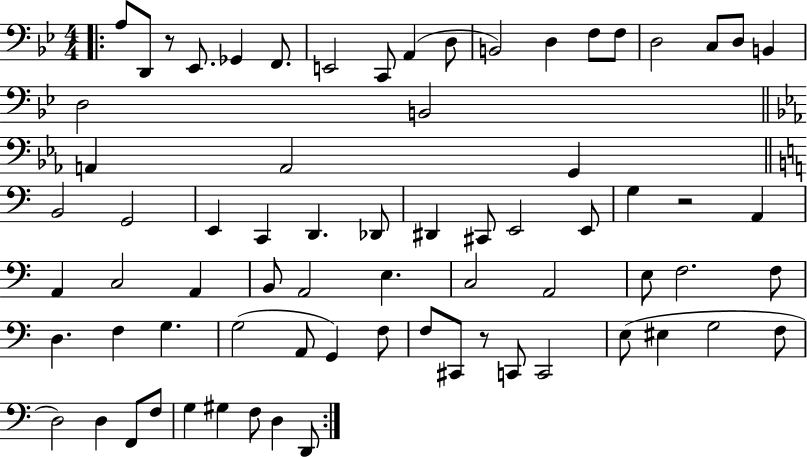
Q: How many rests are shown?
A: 3